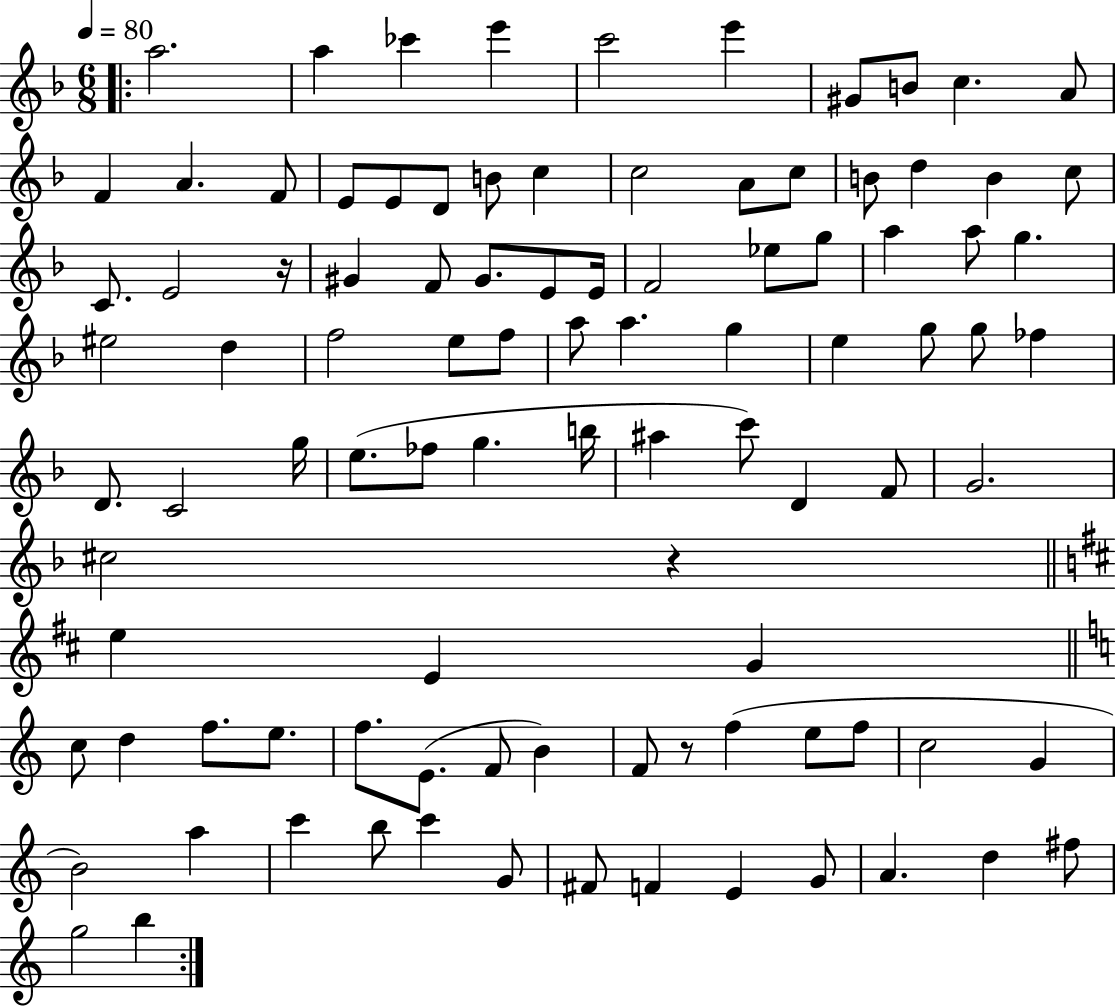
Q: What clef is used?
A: treble